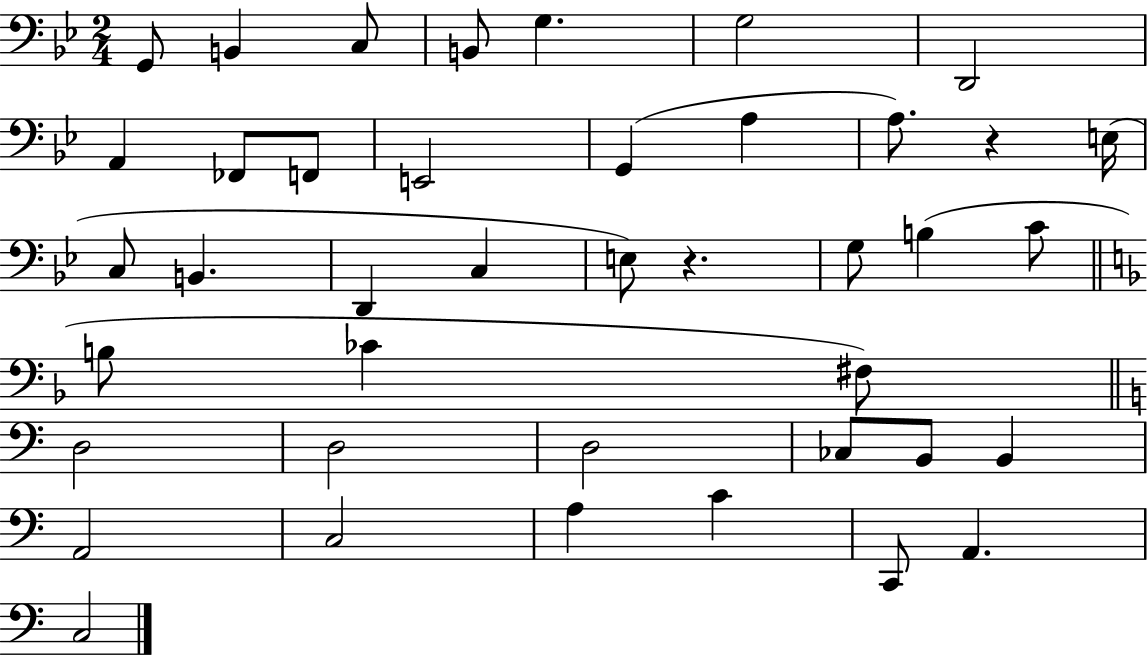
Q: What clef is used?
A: bass